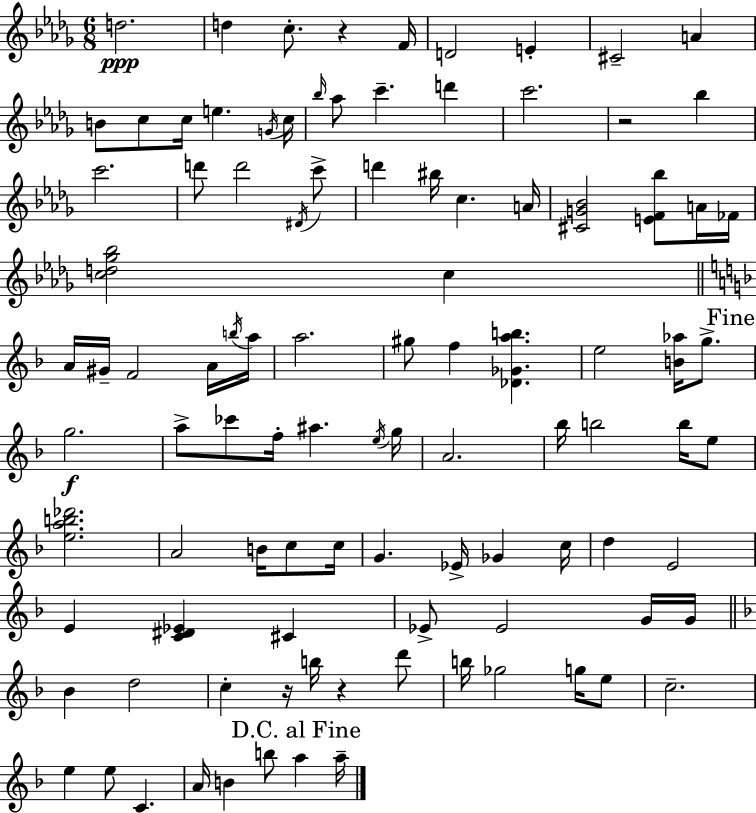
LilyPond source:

{
  \clef treble
  \numericTimeSignature
  \time 6/8
  \key bes \minor
  d''2.\ppp | d''4 c''8.-. r4 f'16 | d'2 e'4-. | cis'2-- a'4 | \break b'8 c''8 c''16 e''4. \acciaccatura { g'16 } c''16 | \grace { bes''16 } aes''8 c'''4.-- d'''4 | c'''2. | r2 bes''4 | \break c'''2. | d'''8 d'''2 \acciaccatura { dis'16 } c'''8-> | d'''4 bis''16 c''4. a'16 | <cis' g' bes'>2 <e' f' bes''>8 a'16 fes'16 | \break <c'' d'' ges'' bes''>2 c''4 | \bar "||" \break \key d \minor a'16 gis'16-- f'2 a'16 \acciaccatura { b''16 } a''16 | a''2. | gis''8 f''4 <des' ges' a'' b''>4. | e''2 <b' aes''>16 g''8.-> | \break \once \override Score.RehearsalMark.break-visibility = #begin-of-line-invisible \once \override Score.RehearsalMark.self-alignment-X = #RIGHT \mark "Fine" g''2.\f | a''8-> ces'''8 f''16-. ais''4. \acciaccatura { e''16 } g''16 | a'2. | bes''16 b''2 b''16 e''8 | \break <e'' a'' b'' des'''>2. | a'2 b'16 c''8 c''16 | g'4. ees'16-> ges'4 c''16 | d''4 e'2 | \break e'4 <c' dis' ees'>4 cis'4 | ees'8-> ees'2 g'16 g'16 | \bar "||" \break \key d \minor bes'4 d''2 | c''4-. r16 b''16 r4 d'''8 | b''16 ges''2 g''16 e''8 | c''2.-- | \break e''4 e''8 c'4. | a'16 b'4 b''8 a''4 a''16-- | \once \override Score.RehearsalMark.break-visibility = #begin-of-line-invisible \once \override Score.RehearsalMark.self-alignment-X = #RIGHT \mark "D.C. al Fine" \bar "|."
}